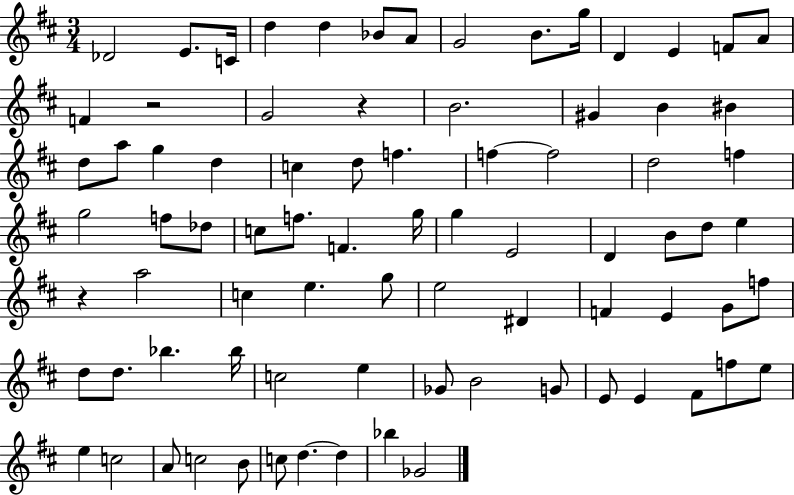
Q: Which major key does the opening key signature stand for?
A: D major